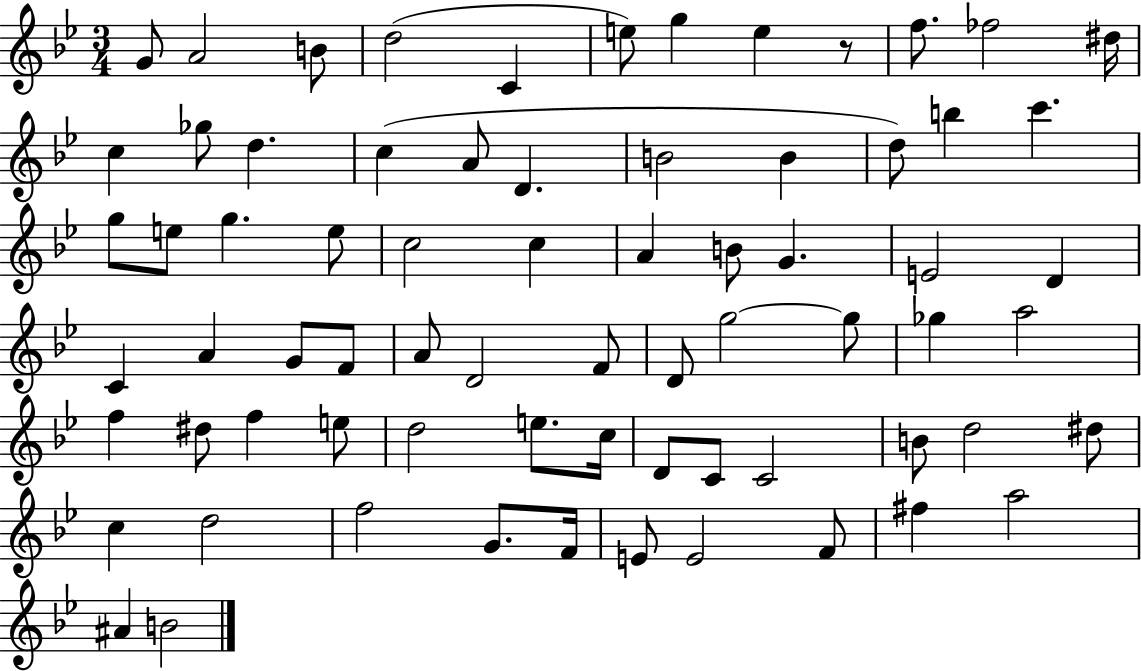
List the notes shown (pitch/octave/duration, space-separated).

G4/e A4/h B4/e D5/h C4/q E5/e G5/q E5/q R/e F5/e. Fb5/h D#5/s C5/q Gb5/e D5/q. C5/q A4/e D4/q. B4/h B4/q D5/e B5/q C6/q. G5/e E5/e G5/q. E5/e C5/h C5/q A4/q B4/e G4/q. E4/h D4/q C4/q A4/q G4/e F4/e A4/e D4/h F4/e D4/e G5/h G5/e Gb5/q A5/h F5/q D#5/e F5/q E5/e D5/h E5/e. C5/s D4/e C4/e C4/h B4/e D5/h D#5/e C5/q D5/h F5/h G4/e. F4/s E4/e E4/h F4/e F#5/q A5/h A#4/q B4/h